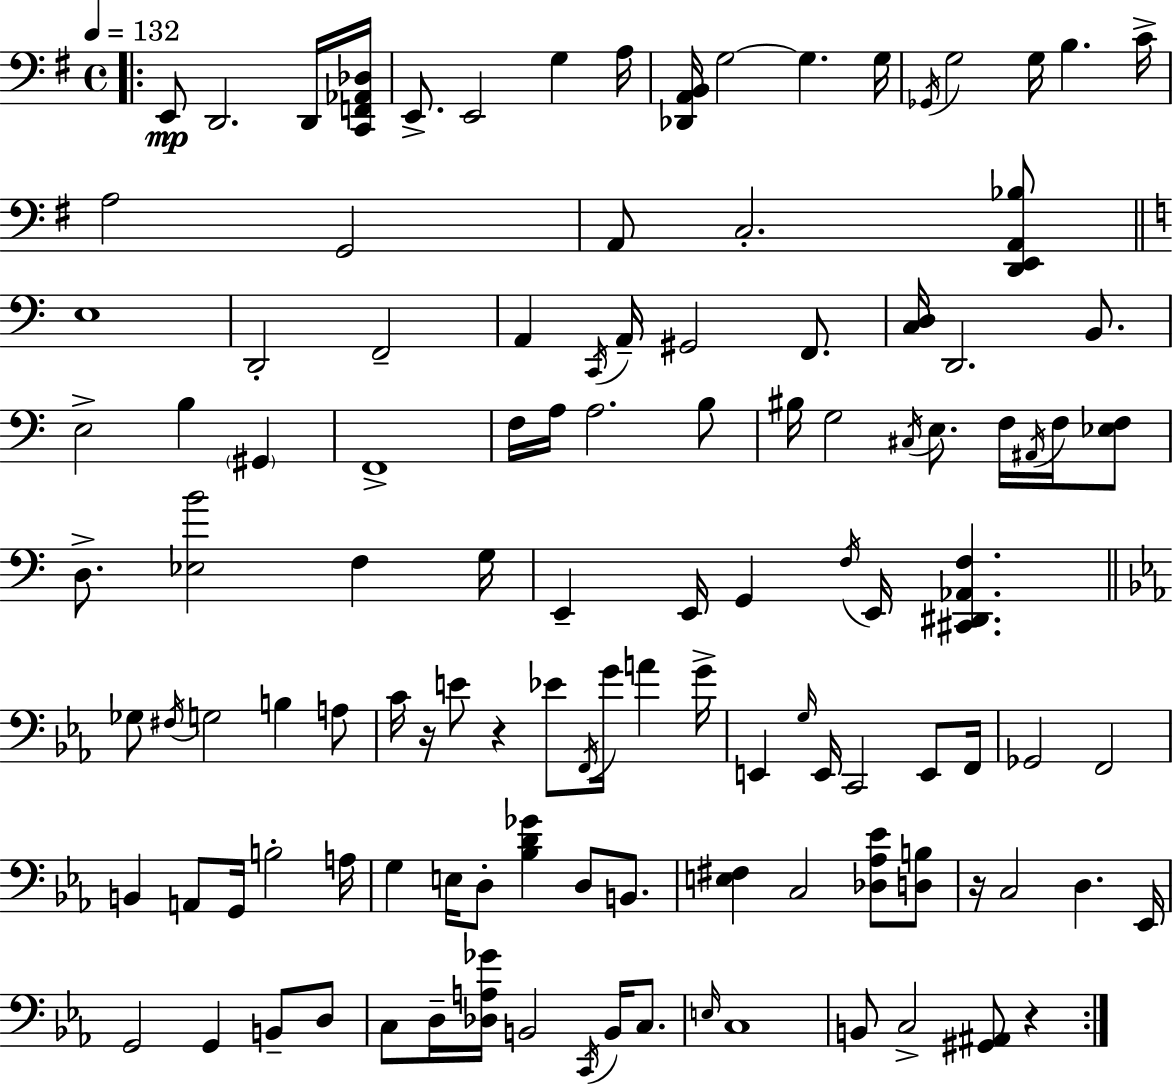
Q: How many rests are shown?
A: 4